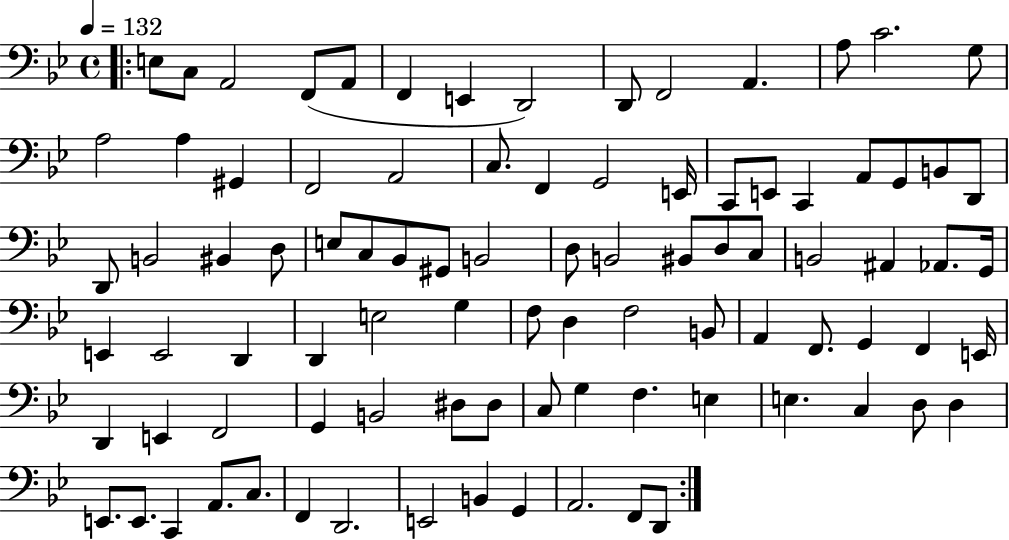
X:1
T:
M:C
L:1/8
Q:1/4=132
K:Bb clef=bass
|: =E, C, A,,4 (F,, A,, | F,,2 =E,,2 D,,4) | D,, F,,4 A,,3 | A, C6 G, |
A,4 A,2 ^G,,2 | F,,4 A,,4 | C,3/2 F,,2 G,,4 =E,,/2 | C,, =E,, C,,2 A,, G,, =B,, D,, |
D,, =B,,4 ^B,,2 D, | =E, C, B,, ^G,, =B,,4 | D, =B,,4 ^B,, D, C, | =B,,4 ^A,,2 _A,,3/2 G,,/2 |
=E,,2 =E,,4 D,,2 | D,,2 =E,4 G,2 | F, D,2 F,4 =B,, | A,,2 F,,3/2 G,,2 F,,2 =E,,/2 |
D,,2 =E,,2 F,,4 | G,,2 =B,,4 ^D, ^D, | C, G,2 F,3 =E,2 | =E,3 C,2 D, D,2 |
=E,,3/2 =E,,3/2 C,,2 A,,3/2 C,3/2 | F,,2 D,,6 | =E,,4 =B,,2 G,,2 | A,,6 F,, D,, :|